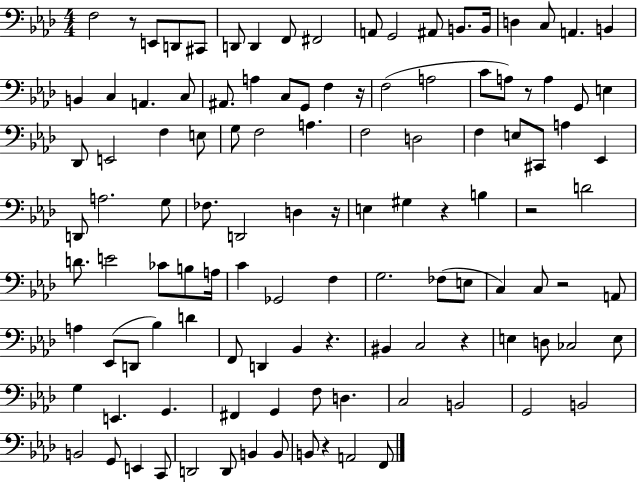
{
  \clef bass
  \numericTimeSignature
  \time 4/4
  \key aes \major
  f2 r8 e,8 d,8 cis,8 | d,8 d,4 f,8 fis,2 | a,8 g,2 ais,8 b,8. b,16 | d4 c8 a,4. b,4 | \break b,4 c4 a,4. c8 | ais,8. a4 c8 g,8 f4 r16 | f2( a2 | c'8 a8) r8 a4 g,8 e4 | \break des,8 e,2 f4 e8 | g8 f2 a4. | f2 d2 | f4 e8 cis,8 a4 ees,4 | \break d,8 a2. g8 | fes8. d,2 d4 r16 | e4 gis4 r4 b4 | r2 d'2 | \break d'8. e'2 ces'8 b8 a16 | c'4 ges,2 f4 | g2. fes8( e8 | c4) c8 r2 a,8 | \break a4 ees,8( d,8 bes4) d'4 | f,8 d,4 bes,4 r4. | bis,4 c2 r4 | e4 d8 ces2 e8 | \break g4 e,4. g,4. | fis,4 g,4 f8 d4. | c2 b,2 | g,2 b,2 | \break b,2 g,8 e,4 c,8 | d,2 d,8 b,4 b,8 | b,8 r4 a,2 f,8 | \bar "|."
}